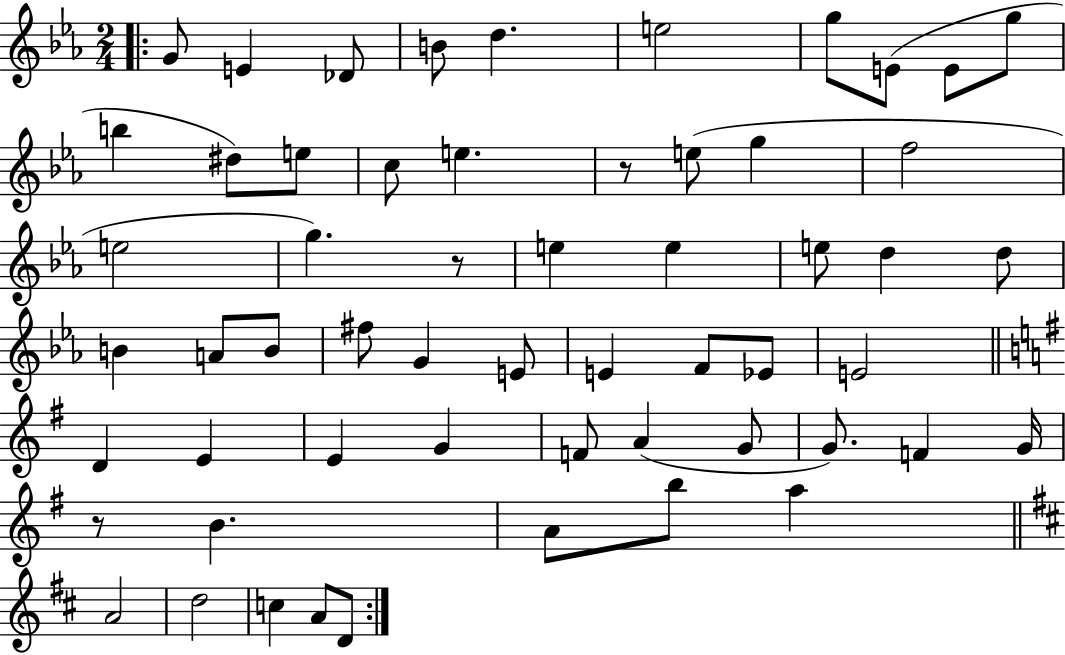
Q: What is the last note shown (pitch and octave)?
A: D4